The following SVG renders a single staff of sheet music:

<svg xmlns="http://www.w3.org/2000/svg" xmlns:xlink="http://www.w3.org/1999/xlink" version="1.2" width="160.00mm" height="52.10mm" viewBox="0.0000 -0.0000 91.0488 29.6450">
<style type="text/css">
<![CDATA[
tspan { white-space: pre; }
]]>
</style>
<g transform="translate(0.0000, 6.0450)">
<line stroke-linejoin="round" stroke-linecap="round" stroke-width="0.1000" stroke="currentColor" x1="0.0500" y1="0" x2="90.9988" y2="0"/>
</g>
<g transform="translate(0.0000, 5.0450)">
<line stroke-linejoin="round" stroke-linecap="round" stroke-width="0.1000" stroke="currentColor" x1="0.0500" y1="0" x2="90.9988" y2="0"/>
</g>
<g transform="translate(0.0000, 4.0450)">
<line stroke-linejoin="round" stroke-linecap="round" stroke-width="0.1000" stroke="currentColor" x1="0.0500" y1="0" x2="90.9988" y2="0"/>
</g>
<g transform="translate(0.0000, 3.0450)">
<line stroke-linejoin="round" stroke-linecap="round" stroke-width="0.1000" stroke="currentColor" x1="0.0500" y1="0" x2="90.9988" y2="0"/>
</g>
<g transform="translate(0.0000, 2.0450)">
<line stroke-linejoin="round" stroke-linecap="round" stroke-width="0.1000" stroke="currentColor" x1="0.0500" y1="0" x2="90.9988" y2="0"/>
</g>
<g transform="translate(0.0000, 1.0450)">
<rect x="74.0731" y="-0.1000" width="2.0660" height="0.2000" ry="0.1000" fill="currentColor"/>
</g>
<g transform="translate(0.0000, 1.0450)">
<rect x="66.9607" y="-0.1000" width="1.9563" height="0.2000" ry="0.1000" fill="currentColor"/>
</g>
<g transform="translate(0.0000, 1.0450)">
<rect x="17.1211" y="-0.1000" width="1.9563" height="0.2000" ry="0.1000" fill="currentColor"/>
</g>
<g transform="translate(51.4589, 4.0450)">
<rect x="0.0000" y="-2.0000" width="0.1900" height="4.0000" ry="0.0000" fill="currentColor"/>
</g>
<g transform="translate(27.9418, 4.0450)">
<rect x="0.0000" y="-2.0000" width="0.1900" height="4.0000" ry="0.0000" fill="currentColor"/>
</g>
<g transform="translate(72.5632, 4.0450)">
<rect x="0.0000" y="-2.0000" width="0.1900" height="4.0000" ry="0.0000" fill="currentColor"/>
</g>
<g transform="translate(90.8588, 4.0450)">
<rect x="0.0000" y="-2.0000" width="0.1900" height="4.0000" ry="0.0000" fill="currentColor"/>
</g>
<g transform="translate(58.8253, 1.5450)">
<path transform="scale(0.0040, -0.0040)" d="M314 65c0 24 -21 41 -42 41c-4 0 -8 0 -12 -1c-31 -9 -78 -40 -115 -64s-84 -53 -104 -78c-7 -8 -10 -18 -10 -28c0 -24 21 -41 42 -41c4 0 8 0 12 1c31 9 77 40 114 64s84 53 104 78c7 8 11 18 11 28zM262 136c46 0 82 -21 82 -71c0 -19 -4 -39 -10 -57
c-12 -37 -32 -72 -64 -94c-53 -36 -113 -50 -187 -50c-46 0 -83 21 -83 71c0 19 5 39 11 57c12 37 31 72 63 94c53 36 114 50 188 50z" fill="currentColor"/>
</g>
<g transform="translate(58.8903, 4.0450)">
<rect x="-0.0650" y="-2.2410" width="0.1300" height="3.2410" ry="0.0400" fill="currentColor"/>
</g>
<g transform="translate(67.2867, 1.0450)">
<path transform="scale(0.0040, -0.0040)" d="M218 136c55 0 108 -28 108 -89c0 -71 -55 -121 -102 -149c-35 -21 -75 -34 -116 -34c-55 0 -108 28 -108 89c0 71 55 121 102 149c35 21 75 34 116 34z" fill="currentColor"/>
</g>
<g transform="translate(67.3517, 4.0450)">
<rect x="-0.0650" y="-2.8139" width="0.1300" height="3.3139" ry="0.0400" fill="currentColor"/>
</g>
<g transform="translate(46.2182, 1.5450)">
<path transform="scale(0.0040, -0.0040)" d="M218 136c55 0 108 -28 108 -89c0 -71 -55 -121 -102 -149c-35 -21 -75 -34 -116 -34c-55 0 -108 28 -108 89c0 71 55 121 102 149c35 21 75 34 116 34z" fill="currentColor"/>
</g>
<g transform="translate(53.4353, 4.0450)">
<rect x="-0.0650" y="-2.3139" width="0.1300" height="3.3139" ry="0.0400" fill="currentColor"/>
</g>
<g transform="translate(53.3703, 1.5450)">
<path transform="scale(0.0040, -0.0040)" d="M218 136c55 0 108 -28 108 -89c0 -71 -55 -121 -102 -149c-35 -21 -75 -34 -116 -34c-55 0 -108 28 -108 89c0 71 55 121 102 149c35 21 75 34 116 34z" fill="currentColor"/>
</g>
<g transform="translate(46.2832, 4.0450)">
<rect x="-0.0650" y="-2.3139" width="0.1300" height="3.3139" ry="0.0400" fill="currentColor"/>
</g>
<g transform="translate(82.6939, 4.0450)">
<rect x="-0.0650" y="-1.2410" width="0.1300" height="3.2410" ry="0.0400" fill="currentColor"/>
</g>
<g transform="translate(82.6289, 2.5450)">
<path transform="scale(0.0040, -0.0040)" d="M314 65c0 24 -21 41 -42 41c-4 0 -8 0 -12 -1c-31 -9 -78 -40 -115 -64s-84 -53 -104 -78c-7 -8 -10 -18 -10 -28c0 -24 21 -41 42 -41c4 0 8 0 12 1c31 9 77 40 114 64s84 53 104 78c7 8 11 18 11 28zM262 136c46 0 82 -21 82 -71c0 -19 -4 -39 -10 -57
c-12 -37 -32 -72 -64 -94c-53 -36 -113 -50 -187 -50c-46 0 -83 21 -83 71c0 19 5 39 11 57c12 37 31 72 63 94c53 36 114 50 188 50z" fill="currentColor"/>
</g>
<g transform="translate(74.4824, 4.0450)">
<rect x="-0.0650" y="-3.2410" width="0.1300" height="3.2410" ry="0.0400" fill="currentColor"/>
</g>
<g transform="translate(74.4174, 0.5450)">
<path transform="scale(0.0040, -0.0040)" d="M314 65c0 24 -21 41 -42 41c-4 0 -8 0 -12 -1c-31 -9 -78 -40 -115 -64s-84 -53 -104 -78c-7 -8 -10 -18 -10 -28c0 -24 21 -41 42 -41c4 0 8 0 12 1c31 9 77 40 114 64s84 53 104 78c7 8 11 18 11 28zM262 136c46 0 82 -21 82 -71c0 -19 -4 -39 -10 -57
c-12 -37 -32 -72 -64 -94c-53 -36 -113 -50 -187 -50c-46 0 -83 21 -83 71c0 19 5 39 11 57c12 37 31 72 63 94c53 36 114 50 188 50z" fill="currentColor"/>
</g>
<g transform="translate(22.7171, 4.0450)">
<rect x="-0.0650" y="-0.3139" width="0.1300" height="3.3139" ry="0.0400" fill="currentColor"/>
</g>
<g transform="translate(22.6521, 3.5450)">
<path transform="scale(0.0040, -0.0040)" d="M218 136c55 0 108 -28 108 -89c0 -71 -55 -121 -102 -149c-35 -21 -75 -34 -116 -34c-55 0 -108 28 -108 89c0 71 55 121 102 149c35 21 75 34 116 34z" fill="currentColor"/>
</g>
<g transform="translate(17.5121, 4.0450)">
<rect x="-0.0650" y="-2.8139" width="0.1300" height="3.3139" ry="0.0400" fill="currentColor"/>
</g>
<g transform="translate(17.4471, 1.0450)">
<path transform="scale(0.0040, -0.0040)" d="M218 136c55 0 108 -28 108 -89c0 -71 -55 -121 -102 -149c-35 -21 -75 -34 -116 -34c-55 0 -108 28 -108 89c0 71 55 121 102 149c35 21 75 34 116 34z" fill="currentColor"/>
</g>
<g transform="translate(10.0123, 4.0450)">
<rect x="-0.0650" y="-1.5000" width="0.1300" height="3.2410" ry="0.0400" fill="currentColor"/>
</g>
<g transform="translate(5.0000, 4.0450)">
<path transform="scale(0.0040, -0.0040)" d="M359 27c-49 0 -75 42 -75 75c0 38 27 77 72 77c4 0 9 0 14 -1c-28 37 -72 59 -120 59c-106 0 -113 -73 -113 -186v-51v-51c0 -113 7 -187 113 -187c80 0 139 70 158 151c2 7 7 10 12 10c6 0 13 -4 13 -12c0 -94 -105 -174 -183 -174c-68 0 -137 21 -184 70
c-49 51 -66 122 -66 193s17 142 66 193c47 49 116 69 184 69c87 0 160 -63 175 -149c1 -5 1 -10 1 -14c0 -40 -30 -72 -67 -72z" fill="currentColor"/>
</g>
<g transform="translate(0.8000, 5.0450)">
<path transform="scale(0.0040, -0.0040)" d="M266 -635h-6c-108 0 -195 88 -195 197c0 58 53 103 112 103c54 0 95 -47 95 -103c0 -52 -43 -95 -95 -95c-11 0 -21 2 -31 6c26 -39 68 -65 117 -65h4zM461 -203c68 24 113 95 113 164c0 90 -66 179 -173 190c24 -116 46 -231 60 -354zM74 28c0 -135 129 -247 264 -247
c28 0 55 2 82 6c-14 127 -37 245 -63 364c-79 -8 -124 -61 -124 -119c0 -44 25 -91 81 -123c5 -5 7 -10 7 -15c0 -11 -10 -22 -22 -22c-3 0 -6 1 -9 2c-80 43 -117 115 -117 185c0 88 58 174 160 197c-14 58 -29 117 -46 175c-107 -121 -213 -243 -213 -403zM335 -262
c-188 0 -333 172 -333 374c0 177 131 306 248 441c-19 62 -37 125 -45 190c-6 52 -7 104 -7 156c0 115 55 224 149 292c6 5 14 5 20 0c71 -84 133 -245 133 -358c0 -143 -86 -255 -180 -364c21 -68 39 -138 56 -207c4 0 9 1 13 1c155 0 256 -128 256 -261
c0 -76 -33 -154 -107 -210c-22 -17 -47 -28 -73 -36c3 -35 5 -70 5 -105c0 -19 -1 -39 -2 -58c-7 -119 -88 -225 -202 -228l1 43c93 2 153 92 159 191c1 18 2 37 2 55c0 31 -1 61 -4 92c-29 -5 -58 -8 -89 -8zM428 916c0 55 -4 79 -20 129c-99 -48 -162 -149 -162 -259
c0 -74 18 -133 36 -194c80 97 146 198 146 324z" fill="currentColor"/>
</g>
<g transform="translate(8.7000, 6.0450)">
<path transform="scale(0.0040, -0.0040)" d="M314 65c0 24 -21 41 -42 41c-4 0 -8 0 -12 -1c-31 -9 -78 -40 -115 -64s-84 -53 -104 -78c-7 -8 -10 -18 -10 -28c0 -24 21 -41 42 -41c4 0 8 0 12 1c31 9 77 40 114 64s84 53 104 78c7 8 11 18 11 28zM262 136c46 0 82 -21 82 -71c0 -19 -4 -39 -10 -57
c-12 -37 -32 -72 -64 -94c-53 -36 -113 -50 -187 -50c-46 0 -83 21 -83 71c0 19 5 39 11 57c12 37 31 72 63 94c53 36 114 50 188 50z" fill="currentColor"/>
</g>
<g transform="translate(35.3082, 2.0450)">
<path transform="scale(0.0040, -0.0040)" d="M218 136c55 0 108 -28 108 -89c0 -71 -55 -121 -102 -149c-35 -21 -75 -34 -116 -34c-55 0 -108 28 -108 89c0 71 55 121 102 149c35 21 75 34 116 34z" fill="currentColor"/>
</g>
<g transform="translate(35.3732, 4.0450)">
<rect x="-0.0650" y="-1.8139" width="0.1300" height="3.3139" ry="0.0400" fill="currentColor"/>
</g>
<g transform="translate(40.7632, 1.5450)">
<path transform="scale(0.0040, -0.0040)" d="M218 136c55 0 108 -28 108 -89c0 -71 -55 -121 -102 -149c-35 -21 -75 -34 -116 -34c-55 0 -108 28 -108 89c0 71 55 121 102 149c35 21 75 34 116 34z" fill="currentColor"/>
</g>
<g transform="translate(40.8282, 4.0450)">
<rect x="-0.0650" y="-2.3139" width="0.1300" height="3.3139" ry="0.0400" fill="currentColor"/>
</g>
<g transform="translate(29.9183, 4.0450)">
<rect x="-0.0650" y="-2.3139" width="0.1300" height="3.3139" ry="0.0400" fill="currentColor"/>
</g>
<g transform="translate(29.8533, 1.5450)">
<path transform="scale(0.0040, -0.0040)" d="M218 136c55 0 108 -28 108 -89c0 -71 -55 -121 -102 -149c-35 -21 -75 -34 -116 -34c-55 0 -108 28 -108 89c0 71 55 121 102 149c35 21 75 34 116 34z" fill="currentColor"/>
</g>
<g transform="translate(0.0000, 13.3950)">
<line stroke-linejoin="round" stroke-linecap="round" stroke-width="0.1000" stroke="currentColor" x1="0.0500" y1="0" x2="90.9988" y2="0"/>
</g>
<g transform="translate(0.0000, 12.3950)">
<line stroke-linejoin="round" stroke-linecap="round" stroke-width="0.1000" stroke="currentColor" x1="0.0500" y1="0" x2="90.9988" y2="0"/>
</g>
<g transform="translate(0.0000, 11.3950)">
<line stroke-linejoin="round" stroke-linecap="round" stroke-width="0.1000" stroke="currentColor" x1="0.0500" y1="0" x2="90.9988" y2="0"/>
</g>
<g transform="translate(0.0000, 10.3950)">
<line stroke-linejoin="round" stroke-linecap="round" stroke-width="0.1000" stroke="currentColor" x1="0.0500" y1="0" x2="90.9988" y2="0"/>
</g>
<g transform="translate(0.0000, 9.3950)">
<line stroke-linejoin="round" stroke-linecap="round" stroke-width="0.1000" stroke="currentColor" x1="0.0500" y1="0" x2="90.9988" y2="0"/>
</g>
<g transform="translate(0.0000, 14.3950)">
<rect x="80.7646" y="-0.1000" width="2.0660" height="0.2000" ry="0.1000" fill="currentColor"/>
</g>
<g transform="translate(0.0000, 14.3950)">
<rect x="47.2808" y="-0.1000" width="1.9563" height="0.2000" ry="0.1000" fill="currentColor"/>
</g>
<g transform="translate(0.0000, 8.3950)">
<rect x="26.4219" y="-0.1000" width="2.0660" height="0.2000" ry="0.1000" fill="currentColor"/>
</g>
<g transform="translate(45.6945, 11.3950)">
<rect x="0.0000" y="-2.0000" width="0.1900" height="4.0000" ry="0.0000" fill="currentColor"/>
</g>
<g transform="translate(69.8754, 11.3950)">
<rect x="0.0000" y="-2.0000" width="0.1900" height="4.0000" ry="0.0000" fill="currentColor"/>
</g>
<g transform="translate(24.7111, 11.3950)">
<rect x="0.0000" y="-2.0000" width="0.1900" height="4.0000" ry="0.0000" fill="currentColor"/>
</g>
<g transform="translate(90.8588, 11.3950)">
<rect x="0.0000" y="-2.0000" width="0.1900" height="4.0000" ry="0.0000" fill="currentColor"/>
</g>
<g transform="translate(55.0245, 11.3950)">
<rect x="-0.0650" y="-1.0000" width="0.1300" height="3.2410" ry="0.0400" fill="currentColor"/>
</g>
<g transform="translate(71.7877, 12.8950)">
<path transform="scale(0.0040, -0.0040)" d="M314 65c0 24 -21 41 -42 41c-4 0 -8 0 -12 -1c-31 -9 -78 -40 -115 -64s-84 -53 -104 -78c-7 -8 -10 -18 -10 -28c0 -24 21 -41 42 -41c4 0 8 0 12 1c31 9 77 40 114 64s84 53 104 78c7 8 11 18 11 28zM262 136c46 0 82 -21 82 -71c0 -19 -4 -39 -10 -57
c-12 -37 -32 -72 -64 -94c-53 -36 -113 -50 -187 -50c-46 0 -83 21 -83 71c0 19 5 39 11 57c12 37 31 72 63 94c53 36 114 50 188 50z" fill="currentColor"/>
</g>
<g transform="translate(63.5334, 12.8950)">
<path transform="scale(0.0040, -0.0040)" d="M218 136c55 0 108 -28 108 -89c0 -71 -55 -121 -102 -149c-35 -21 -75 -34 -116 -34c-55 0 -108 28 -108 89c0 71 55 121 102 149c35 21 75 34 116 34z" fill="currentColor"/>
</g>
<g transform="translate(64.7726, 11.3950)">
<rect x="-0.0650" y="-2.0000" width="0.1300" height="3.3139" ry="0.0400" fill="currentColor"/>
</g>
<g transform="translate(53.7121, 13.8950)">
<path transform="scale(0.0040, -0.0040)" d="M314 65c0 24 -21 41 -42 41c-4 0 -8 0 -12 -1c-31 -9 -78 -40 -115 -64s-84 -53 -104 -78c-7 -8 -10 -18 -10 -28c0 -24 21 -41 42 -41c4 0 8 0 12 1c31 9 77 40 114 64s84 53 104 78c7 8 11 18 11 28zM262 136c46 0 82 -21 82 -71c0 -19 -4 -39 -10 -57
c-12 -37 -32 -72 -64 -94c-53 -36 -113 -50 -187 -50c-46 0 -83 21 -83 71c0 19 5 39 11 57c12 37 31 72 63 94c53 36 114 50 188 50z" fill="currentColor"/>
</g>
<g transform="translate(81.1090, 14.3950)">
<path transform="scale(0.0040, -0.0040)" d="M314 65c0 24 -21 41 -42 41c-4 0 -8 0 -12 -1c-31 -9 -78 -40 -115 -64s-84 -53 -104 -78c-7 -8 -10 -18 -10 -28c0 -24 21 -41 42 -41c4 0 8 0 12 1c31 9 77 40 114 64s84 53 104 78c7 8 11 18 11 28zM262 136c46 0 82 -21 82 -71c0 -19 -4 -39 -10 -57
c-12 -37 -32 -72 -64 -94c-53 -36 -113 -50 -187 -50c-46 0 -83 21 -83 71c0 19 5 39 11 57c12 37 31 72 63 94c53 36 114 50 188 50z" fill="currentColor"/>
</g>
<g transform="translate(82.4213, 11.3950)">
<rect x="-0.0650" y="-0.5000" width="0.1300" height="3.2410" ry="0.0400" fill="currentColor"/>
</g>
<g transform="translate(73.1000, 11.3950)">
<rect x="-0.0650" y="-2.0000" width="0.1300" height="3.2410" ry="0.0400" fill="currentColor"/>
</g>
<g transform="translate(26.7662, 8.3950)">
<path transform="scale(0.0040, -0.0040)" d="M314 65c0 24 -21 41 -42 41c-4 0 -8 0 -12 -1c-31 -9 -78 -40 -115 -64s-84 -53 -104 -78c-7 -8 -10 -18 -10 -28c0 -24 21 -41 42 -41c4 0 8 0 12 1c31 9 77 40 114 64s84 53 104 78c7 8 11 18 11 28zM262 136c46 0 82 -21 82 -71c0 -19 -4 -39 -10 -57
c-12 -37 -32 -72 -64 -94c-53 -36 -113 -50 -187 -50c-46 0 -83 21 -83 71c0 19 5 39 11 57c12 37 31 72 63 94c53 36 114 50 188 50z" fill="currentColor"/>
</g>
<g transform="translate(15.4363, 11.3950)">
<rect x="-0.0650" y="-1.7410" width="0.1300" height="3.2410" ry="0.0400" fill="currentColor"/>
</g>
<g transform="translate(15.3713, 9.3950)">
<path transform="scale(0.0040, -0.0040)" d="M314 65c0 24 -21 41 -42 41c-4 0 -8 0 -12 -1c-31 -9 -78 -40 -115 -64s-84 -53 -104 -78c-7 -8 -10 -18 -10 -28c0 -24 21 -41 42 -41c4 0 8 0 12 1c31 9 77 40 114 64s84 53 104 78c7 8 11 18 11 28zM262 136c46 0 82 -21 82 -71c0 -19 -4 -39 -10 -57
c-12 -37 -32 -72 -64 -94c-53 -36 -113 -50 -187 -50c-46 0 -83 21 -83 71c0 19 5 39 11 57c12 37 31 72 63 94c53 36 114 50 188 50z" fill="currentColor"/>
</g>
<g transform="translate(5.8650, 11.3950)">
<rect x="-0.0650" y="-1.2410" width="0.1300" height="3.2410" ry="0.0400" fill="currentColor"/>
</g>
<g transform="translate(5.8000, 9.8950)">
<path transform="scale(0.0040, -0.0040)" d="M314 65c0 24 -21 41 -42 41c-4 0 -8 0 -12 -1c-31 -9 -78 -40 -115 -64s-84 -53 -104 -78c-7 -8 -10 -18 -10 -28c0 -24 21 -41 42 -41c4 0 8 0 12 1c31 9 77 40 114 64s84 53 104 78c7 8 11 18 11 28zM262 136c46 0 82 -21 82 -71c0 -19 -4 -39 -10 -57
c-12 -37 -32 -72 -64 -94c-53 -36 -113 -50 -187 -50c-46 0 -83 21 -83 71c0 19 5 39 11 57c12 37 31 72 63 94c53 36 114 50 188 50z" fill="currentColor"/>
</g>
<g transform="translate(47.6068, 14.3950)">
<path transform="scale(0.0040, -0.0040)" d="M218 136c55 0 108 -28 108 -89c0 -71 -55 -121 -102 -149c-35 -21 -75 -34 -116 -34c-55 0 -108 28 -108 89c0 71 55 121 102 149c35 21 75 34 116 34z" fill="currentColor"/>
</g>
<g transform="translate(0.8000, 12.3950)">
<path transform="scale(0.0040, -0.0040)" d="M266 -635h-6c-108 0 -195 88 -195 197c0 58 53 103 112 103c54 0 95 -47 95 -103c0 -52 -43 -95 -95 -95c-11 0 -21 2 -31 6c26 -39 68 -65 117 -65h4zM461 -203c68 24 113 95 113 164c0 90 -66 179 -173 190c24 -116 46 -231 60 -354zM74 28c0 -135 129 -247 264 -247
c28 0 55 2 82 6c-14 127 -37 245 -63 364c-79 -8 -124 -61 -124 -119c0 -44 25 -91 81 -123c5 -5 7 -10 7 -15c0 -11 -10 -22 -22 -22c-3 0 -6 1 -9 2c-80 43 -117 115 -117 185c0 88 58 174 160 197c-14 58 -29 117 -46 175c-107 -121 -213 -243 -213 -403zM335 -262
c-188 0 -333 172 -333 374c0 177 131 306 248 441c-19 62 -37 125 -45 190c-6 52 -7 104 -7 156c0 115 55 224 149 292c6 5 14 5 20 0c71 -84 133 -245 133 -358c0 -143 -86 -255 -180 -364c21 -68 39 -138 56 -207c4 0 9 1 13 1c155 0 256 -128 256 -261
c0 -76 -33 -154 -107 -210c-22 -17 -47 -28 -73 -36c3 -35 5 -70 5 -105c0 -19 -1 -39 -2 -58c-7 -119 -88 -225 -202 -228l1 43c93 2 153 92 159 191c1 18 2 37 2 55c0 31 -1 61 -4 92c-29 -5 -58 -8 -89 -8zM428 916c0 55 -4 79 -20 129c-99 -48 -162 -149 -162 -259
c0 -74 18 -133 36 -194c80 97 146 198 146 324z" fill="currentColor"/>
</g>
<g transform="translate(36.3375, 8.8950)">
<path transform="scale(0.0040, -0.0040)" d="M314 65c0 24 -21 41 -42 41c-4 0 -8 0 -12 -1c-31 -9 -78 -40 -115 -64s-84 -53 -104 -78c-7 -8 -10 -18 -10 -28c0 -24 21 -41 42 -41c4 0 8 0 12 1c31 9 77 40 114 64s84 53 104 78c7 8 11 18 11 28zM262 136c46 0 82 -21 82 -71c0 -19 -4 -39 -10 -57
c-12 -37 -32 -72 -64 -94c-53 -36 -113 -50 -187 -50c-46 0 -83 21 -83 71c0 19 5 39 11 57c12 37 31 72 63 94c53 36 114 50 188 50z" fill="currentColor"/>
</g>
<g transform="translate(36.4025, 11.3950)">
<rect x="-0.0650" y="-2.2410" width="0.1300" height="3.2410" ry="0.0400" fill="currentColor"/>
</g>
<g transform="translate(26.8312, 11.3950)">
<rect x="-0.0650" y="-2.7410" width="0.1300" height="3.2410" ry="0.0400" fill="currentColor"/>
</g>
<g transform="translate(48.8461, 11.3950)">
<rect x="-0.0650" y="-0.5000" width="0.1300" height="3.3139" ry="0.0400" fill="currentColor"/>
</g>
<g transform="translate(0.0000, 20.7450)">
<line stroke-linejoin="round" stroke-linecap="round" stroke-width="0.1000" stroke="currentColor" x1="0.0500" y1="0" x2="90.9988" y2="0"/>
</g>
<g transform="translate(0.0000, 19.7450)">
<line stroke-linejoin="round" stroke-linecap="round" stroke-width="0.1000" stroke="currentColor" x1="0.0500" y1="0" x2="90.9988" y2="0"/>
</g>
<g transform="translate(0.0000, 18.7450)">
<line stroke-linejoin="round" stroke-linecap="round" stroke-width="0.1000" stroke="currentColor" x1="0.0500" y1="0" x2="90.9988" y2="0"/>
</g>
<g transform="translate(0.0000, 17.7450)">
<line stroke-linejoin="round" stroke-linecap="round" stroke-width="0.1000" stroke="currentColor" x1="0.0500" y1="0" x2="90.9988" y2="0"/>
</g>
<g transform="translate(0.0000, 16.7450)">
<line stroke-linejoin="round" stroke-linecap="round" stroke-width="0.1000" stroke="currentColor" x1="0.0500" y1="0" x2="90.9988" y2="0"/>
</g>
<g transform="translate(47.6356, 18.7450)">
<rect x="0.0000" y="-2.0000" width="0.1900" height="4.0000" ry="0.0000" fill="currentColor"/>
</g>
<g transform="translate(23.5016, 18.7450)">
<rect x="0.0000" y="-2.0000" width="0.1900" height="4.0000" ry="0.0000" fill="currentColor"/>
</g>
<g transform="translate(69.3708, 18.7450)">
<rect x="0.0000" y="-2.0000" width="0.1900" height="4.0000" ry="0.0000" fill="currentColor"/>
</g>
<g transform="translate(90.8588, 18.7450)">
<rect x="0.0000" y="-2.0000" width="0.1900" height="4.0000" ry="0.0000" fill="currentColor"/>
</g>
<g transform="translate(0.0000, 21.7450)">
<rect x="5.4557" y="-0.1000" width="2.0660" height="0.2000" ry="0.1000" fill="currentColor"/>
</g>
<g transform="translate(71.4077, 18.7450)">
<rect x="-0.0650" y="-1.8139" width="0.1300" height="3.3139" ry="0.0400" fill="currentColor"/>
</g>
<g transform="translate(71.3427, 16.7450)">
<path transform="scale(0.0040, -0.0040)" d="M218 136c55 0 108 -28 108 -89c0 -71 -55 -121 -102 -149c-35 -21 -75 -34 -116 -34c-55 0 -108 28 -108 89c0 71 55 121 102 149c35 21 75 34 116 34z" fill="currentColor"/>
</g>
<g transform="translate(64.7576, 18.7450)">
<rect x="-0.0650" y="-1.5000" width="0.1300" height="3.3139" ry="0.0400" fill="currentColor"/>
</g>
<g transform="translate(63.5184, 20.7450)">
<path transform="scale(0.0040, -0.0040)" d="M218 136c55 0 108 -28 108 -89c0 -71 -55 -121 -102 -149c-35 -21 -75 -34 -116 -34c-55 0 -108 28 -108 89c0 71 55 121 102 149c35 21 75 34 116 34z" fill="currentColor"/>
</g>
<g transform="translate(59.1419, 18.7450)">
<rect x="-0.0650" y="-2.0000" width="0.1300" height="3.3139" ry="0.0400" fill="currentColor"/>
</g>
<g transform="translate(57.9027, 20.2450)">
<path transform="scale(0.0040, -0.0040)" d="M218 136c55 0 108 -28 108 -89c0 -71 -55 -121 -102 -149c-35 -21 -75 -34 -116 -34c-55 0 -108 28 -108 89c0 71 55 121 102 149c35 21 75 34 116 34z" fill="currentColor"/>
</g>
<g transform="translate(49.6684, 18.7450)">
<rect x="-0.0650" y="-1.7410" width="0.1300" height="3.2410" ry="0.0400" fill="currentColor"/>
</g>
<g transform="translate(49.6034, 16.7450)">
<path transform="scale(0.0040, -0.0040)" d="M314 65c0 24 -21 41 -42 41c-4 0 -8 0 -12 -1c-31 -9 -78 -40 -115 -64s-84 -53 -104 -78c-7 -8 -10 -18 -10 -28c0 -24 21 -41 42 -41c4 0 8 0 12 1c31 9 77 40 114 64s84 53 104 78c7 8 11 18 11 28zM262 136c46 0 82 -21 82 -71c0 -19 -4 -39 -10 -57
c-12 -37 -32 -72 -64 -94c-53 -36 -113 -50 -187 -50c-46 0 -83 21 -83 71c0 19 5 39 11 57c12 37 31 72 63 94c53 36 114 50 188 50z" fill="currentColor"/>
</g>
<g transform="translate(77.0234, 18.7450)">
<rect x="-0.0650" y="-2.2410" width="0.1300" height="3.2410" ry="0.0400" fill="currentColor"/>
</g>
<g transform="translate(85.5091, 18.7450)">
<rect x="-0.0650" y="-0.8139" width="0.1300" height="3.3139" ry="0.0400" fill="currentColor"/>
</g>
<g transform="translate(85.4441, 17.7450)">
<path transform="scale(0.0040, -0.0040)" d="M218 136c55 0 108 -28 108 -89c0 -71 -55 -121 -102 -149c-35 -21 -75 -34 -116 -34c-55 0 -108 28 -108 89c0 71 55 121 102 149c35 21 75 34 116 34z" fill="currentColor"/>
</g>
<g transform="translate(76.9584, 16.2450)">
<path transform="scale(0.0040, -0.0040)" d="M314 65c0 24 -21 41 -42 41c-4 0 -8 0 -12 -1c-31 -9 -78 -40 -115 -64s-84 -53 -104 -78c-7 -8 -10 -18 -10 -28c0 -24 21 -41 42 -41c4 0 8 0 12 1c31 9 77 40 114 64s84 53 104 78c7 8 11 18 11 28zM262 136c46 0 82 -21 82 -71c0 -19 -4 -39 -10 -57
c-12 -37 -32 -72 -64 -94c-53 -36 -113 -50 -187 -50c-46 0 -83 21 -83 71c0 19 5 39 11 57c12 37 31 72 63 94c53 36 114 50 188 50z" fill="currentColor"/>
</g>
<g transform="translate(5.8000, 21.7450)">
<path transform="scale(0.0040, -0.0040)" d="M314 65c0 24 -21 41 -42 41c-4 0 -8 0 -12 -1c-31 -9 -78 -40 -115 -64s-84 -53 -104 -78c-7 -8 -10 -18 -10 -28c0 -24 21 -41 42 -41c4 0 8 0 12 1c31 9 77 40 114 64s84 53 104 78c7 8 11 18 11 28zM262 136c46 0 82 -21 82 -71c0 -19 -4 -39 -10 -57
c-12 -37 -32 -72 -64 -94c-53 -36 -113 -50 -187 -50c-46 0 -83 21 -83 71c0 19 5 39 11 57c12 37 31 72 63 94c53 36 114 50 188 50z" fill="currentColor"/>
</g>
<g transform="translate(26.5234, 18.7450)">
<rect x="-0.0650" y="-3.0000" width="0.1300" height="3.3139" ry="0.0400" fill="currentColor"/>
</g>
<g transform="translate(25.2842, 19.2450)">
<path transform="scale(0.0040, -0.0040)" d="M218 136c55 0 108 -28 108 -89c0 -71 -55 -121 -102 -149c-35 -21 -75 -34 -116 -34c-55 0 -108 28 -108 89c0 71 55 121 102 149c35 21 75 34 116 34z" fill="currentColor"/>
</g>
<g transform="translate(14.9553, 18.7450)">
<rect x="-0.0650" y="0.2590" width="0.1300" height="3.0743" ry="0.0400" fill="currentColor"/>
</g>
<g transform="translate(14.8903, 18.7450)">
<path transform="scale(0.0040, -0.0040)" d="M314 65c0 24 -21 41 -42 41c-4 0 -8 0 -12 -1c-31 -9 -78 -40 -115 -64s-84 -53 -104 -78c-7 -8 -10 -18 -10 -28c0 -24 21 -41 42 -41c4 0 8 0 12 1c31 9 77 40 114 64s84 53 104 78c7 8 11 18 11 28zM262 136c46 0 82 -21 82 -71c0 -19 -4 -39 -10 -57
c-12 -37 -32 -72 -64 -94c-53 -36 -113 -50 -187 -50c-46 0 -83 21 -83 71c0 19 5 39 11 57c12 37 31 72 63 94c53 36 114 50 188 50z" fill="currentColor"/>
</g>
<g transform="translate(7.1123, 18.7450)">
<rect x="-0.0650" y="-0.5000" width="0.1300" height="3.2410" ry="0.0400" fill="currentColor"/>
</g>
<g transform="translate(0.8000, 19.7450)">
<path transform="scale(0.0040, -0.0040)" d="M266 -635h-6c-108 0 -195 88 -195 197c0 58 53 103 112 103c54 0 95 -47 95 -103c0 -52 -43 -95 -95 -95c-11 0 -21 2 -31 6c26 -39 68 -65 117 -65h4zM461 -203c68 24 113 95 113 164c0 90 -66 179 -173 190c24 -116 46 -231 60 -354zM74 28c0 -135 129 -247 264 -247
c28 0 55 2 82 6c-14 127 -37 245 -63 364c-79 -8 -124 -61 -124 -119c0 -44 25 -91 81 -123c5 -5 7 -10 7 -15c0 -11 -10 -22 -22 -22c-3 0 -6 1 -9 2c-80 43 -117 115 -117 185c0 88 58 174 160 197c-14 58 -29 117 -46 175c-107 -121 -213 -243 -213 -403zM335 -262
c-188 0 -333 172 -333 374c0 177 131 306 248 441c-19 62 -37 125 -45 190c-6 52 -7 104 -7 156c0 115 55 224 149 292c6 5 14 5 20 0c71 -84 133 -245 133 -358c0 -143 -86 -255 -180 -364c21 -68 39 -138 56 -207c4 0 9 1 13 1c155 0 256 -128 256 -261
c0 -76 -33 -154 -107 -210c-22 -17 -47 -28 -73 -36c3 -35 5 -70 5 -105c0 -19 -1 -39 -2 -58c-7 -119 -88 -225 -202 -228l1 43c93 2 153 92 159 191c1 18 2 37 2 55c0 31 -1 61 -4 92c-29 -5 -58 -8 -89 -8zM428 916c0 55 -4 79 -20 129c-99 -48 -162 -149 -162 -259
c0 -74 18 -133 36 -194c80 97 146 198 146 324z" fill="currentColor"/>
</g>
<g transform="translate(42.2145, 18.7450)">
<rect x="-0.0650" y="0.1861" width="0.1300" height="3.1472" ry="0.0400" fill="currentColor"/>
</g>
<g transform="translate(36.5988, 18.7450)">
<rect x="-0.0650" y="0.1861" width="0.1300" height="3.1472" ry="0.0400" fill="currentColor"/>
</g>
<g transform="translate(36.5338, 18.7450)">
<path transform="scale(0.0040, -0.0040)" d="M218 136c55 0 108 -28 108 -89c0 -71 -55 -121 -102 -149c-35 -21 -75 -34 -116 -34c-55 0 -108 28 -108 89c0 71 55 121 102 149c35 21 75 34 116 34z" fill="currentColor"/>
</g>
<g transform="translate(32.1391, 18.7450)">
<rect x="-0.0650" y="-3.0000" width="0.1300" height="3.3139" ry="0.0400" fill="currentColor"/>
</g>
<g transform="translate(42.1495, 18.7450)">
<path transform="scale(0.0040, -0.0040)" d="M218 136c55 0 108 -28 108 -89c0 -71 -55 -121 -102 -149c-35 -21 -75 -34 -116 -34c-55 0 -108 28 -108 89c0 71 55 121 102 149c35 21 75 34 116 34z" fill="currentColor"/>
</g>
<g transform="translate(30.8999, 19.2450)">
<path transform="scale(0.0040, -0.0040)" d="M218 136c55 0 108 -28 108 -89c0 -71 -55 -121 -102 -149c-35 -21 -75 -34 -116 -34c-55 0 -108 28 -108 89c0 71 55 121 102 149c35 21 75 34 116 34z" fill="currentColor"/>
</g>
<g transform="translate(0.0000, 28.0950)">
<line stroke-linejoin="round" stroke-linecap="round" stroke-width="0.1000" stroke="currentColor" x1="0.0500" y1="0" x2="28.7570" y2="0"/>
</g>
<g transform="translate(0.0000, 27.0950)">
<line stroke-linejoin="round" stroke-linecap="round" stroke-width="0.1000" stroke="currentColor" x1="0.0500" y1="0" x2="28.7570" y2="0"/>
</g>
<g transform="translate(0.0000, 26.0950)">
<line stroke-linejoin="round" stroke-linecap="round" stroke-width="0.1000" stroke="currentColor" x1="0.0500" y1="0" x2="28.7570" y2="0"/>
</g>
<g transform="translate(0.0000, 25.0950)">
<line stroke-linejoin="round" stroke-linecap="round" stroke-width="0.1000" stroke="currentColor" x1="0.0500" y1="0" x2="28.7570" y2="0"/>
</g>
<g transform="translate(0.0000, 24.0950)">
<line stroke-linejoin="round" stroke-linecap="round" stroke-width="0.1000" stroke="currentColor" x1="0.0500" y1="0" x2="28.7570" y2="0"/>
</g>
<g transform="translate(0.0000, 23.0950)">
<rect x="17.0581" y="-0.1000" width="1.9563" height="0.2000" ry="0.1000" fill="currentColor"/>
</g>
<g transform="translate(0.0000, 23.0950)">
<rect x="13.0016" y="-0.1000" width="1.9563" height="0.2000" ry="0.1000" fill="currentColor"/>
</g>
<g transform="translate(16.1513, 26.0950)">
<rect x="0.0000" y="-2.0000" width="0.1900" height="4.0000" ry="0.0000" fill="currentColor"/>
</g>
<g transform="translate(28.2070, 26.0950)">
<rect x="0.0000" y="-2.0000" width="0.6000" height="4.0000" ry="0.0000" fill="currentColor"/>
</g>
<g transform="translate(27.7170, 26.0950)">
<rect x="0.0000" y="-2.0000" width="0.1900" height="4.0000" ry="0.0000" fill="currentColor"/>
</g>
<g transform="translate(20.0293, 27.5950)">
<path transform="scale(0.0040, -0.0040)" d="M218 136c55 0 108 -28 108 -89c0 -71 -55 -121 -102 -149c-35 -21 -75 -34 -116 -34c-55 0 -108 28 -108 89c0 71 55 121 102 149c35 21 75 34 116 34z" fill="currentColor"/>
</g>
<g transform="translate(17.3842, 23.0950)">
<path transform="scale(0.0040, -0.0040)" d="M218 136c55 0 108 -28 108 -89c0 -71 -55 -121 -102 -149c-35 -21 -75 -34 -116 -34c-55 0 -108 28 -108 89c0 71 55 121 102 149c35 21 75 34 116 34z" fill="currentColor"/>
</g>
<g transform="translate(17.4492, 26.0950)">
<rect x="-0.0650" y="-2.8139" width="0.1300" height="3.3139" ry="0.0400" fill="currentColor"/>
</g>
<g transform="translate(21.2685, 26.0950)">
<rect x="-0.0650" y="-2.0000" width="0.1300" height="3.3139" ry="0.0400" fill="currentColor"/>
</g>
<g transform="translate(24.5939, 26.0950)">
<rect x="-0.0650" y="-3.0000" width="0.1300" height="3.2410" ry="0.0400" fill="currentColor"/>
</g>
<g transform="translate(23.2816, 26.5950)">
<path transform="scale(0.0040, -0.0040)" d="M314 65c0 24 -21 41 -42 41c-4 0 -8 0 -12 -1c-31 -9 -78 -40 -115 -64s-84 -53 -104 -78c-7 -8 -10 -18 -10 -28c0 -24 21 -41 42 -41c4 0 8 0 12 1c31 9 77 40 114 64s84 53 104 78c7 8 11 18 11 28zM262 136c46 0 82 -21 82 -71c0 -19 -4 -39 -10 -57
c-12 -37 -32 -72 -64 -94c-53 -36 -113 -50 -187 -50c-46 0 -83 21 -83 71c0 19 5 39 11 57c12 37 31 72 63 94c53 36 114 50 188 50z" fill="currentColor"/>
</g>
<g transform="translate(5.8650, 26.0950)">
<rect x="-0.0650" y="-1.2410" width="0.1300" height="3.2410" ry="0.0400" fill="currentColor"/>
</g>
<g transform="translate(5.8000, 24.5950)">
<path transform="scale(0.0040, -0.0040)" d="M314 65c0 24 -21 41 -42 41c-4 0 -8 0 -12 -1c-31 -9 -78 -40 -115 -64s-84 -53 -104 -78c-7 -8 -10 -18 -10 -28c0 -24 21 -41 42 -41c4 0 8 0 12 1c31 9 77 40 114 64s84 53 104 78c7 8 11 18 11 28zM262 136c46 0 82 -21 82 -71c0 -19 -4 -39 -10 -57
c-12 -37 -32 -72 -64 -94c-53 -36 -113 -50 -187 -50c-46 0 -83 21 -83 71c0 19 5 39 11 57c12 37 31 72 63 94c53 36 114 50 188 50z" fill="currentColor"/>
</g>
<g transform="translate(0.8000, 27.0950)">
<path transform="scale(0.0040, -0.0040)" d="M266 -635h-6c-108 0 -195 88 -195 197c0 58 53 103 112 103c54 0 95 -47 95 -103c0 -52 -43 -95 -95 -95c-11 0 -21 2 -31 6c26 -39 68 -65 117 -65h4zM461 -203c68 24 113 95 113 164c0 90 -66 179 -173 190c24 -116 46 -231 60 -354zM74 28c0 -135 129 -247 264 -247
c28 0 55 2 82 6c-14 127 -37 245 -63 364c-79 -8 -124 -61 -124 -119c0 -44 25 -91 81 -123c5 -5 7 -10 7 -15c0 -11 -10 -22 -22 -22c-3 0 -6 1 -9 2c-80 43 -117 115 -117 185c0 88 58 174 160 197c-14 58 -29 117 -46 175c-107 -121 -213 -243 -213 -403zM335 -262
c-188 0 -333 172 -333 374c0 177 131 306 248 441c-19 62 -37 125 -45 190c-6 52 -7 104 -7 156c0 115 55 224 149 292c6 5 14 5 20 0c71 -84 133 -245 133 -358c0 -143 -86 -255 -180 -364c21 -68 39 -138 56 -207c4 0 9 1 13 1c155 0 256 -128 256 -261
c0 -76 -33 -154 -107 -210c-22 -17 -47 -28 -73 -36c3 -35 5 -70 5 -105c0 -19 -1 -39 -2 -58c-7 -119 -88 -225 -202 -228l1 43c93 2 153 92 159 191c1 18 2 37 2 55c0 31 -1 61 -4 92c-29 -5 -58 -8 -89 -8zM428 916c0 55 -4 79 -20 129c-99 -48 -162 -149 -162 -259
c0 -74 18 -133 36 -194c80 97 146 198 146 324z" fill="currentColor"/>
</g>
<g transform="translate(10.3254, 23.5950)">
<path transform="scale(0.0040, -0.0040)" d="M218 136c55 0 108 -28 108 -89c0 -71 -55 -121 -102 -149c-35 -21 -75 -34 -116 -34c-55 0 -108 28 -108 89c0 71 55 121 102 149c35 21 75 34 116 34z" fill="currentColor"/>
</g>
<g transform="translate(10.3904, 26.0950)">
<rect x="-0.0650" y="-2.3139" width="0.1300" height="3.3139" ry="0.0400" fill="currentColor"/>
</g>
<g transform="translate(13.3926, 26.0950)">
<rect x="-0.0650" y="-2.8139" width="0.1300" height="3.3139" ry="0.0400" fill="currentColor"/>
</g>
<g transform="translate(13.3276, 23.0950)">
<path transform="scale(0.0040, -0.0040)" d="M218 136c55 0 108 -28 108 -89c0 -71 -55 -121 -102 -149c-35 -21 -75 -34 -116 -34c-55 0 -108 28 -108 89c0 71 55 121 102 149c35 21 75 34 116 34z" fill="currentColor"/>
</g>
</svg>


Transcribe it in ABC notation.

X:1
T:
M:C
L:1/8
K:C
E4 a2 c2 | g2 f2 g2 g2 | g2 g4 a2 | b4 e4 |
e4 f4 | a4 g4 | C2 D4 F2 | F4 C4 |
C4 B4 | A2 A2 B2 B2 | f4 F2 E2 | f2 g4 d2 |
e4 g2 a2 | a2 F2 A4 |]